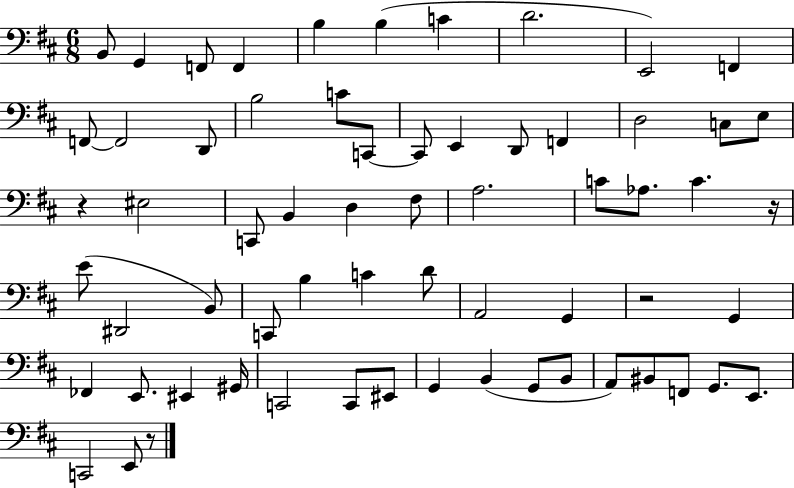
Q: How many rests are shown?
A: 4